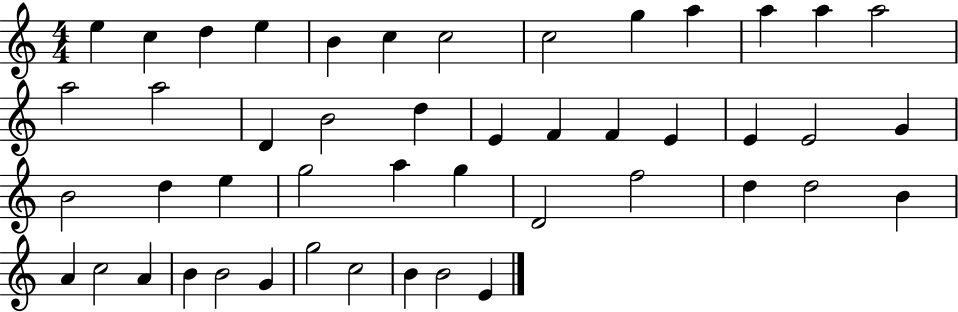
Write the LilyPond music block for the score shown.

{
  \clef treble
  \numericTimeSignature
  \time 4/4
  \key c \major
  e''4 c''4 d''4 e''4 | b'4 c''4 c''2 | c''2 g''4 a''4 | a''4 a''4 a''2 | \break a''2 a''2 | d'4 b'2 d''4 | e'4 f'4 f'4 e'4 | e'4 e'2 g'4 | \break b'2 d''4 e''4 | g''2 a''4 g''4 | d'2 f''2 | d''4 d''2 b'4 | \break a'4 c''2 a'4 | b'4 b'2 g'4 | g''2 c''2 | b'4 b'2 e'4 | \break \bar "|."
}